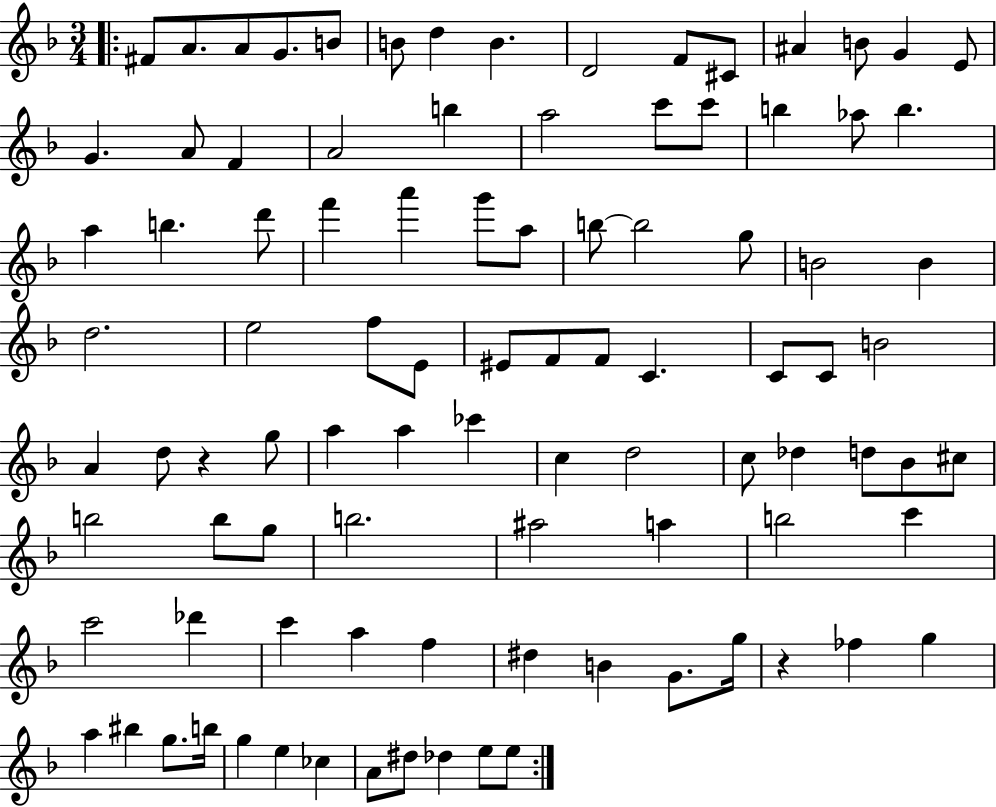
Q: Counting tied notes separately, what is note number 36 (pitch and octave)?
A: G5